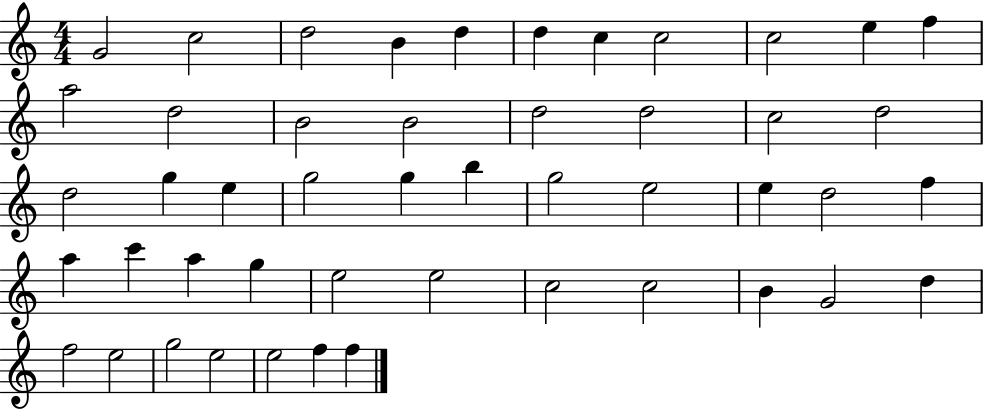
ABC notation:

X:1
T:
M:4/4
L:1/8
K:C
G4 c4 | d4 B2 d2 | d2 c2 c4 | c4 e2 f2 |
a4 d4 | B4 B4 | d4 d4 | c4 d4 |
d4 g2 e2 | g4 g2 b2 | g4 e4 | e2 d4 f2 |
a2 c'2 a2 g2 | e4 e4 | c4 c4 | B2 G4 d2 |
f4 e4 | g4 e4 | e4 f2 f2 |]